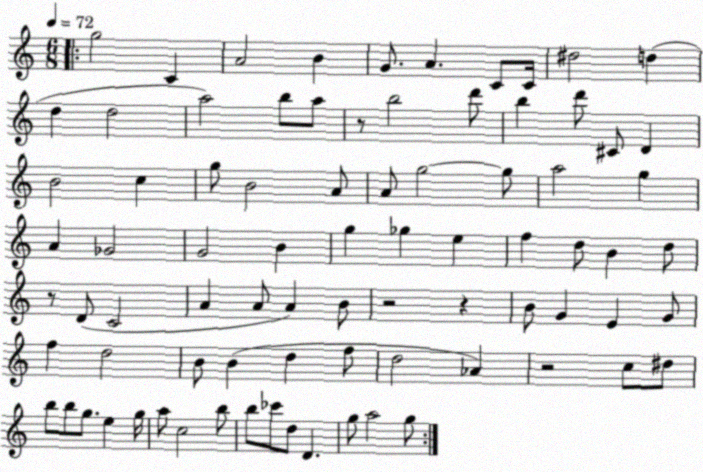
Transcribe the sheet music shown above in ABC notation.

X:1
T:
M:6/8
L:1/8
Q:1/4=72
K:C
|: g4 C2 | A4 B2 | G3/2 A3 C C/2 | ^d4 (=d2 |
d2 d4 | a4) b a | z b4 d' | b2 d' ^C D2 |
B4 c2 | g B4 A | A g4- g | a4 g2 |
A2 _G4 | G4 B2 | g2 _g2 e2 | f2 d B2 d |
z (D C4 | A2 A A2) B | z4 z2 | B G2 E2 G |
f2 d4 | B (B2 d2 f | d4 _A2) | z4 c ^d |
b b g3/2 e2 g/2 | a c4 b | b _c' d D3 | g a4 g :|